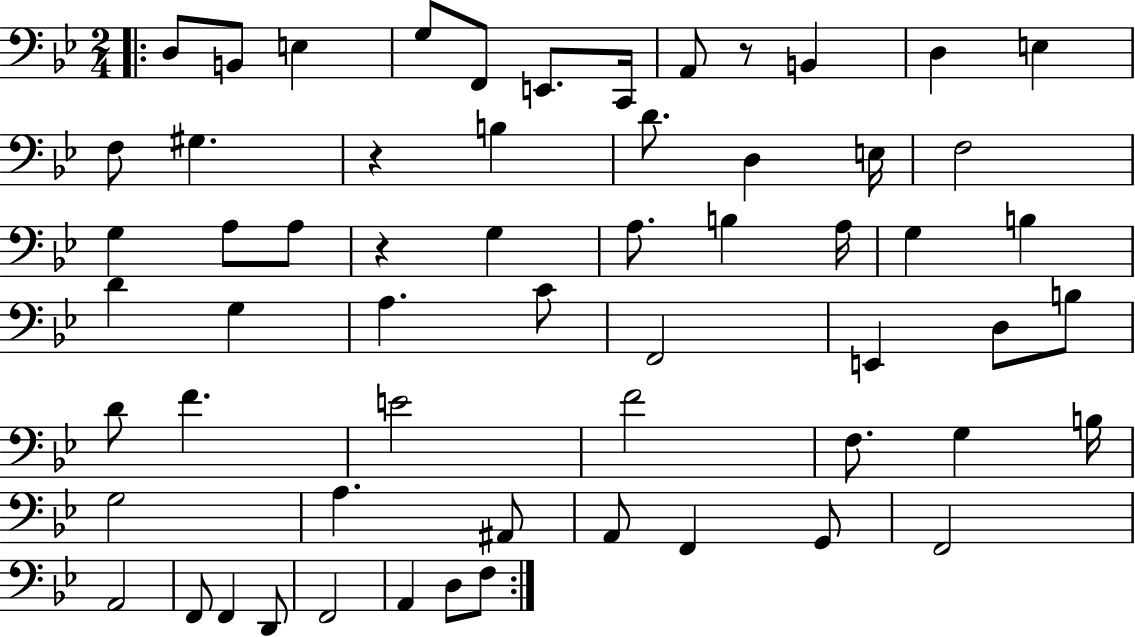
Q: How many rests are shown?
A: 3